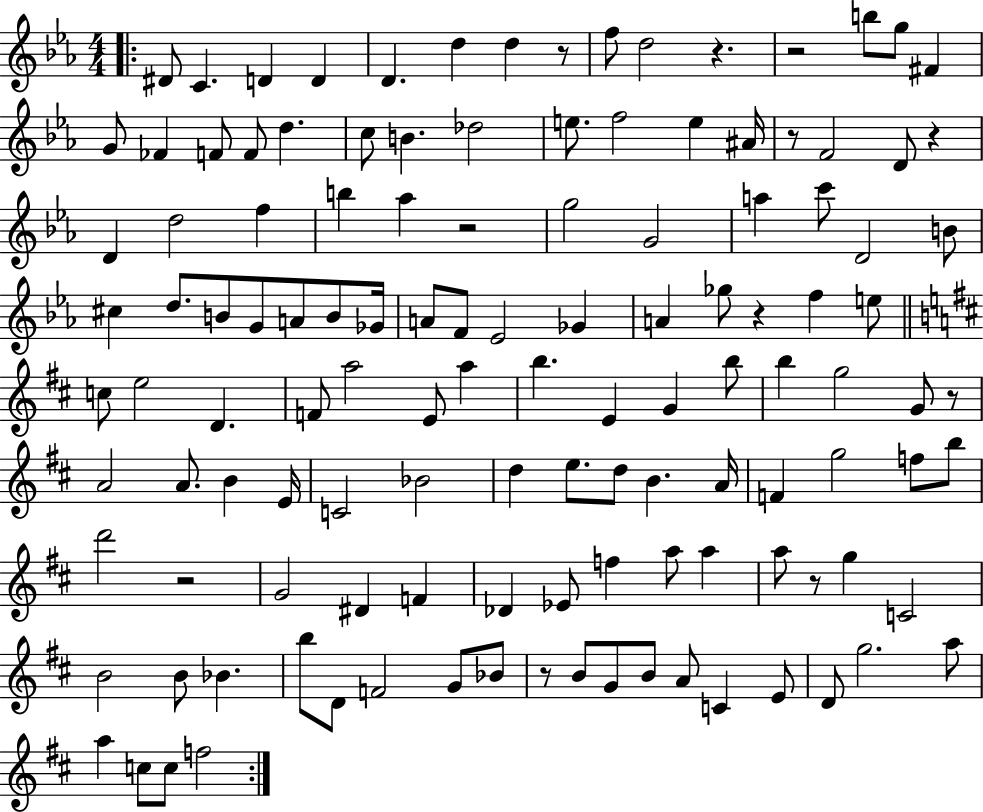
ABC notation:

X:1
T:
M:4/4
L:1/8
K:Eb
|: ^D C3 =D2 =D2 | D3 d2 d2 z | f d4 z3 | z4 =b g ^F2 |
G _F2 =F =F d3 | c =B3 _d4 | =e3/2 f4 =e2 ^A/2 | z F4 D z2 |
D2 d4 f2 | =b2 a2 z4 | g4 G4 | =a2 c' D4 =B |
^c2 d3/2 =B G =A =B _G/2 | =A F E4 _G2 | =A2 _g z2 f2 =e ||
K:D
=c e4 D3 | =F a4 E a2 | b3 E2 G2 b | b2 g4 G z |
A4 A3/2 B2 E/2 | =C4 _B4 | d2 e3/2 d B3 A/2 | =F2 g4 =f b |
d'4 z4 | G4 ^D2 =F2 | _D2 _E =f2 a a2 | a z g2 =C4 |
B4 B _B3 | b D =F4 G _B | z B G B A =C2 E | D g6 a |
a2 =c =c =f4 :|